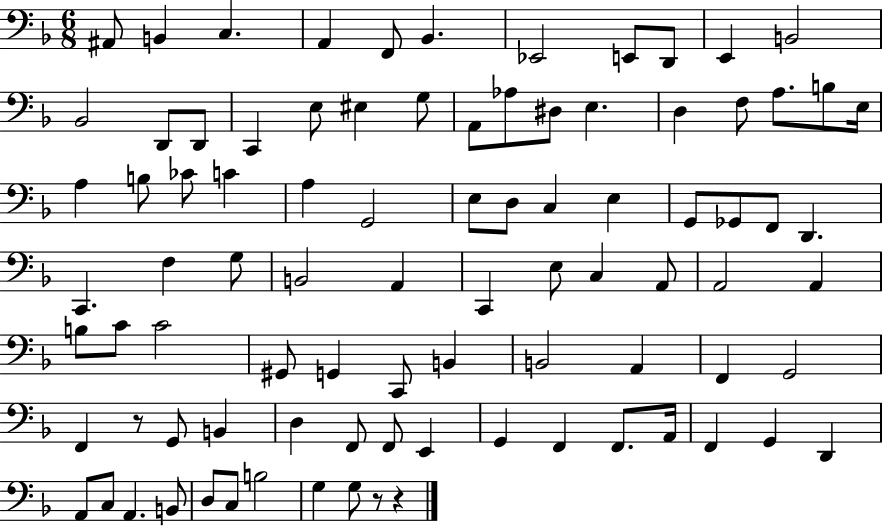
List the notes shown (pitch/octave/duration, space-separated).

A#2/e B2/q C3/q. A2/q F2/e Bb2/q. Eb2/h E2/e D2/e E2/q B2/h Bb2/h D2/e D2/e C2/q E3/e E#3/q G3/e A2/e Ab3/e D#3/e E3/q. D3/q F3/e A3/e. B3/e E3/s A3/q B3/e Cb4/e C4/q A3/q G2/h E3/e D3/e C3/q E3/q G2/e Gb2/e F2/e D2/q. C2/q. F3/q G3/e B2/h A2/q C2/q E3/e C3/q A2/e A2/h A2/q B3/e C4/e C4/h G#2/e G2/q C2/e B2/q B2/h A2/q F2/q G2/h F2/q R/e G2/e B2/q D3/q F2/e F2/e E2/q G2/q F2/q F2/e. A2/s F2/q G2/q D2/q A2/e C3/e A2/q. B2/e D3/e C3/e B3/h G3/q G3/e R/e R/q